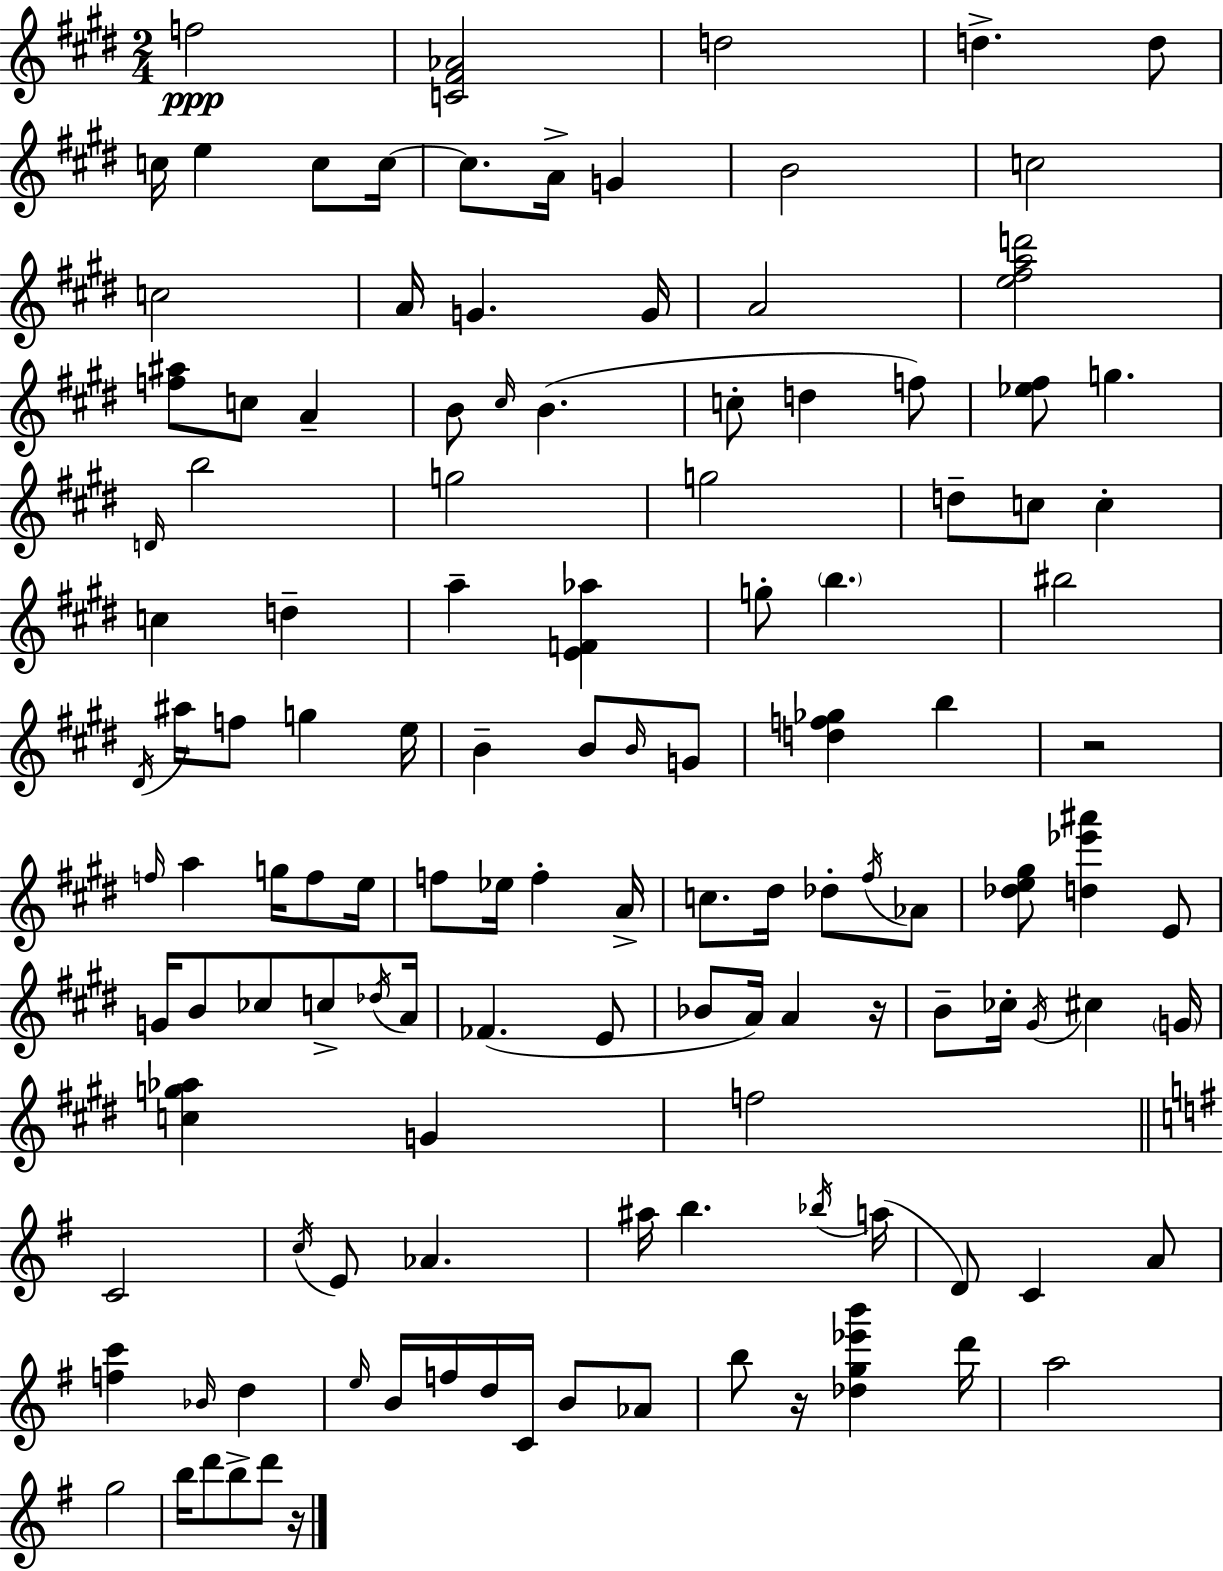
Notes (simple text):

F5/h [C4,F#4,Ab4]/h D5/h D5/q. D5/e C5/s E5/q C5/e C5/s C5/e. A4/s G4/q B4/h C5/h C5/h A4/s G4/q. G4/s A4/h [E5,F#5,A5,D6]/h [F5,A#5]/e C5/e A4/q B4/e {C#5/s} B4/q. C5/e D5/q F5/e [Eb5,F#5]/e G5/q. {D4/s} B5/h G5/h G5/h D5/e C5/e C5/q C5/q D5/q A5/q [E4,F4,Ab5]/q G5/e B5/q. B#5/h {D#4/s} A#5/s F5/e G5/q E5/s B4/q B4/e {B4/s} G4/e [D5,F5,Gb5]/q B5/q R/h {F5/s} A5/q G5/s F5/e E5/s F5/e Eb5/s F5/q A4/s C5/e. D#5/s Db5/e {F#5/s} Ab4/e [Db5,E5,G#5]/e [D5,Eb6,A#6]/q E4/e G4/s B4/e Cb5/e C5/e {Db5/s} A4/s Fb4/q. E4/e Bb4/e A4/s A4/q R/s B4/e Cb5/s {G#4/s} C#5/q G4/s [C5,G5,Ab5]/q G4/q F5/h C4/h {C5/s} E4/e Ab4/q. A#5/s B5/q. {Bb5/s} A5/s D4/e C4/q A4/e [F5,C6]/q {Bb4/s} D5/q {E5/s} B4/s F5/s D5/s C4/s B4/e Ab4/e B5/e R/s [Db5,G5,Eb6,B6]/q D6/s A5/h G5/h B5/s D6/e B5/e D6/e R/s